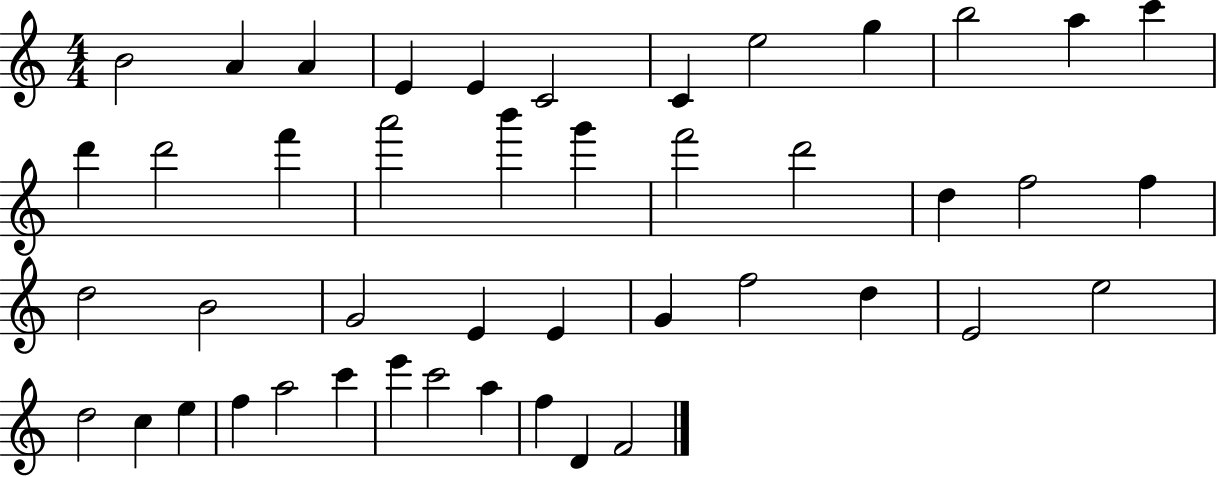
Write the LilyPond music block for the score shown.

{
  \clef treble
  \numericTimeSignature
  \time 4/4
  \key c \major
  b'2 a'4 a'4 | e'4 e'4 c'2 | c'4 e''2 g''4 | b''2 a''4 c'''4 | \break d'''4 d'''2 f'''4 | a'''2 b'''4 g'''4 | f'''2 d'''2 | d''4 f''2 f''4 | \break d''2 b'2 | g'2 e'4 e'4 | g'4 f''2 d''4 | e'2 e''2 | \break d''2 c''4 e''4 | f''4 a''2 c'''4 | e'''4 c'''2 a''4 | f''4 d'4 f'2 | \break \bar "|."
}